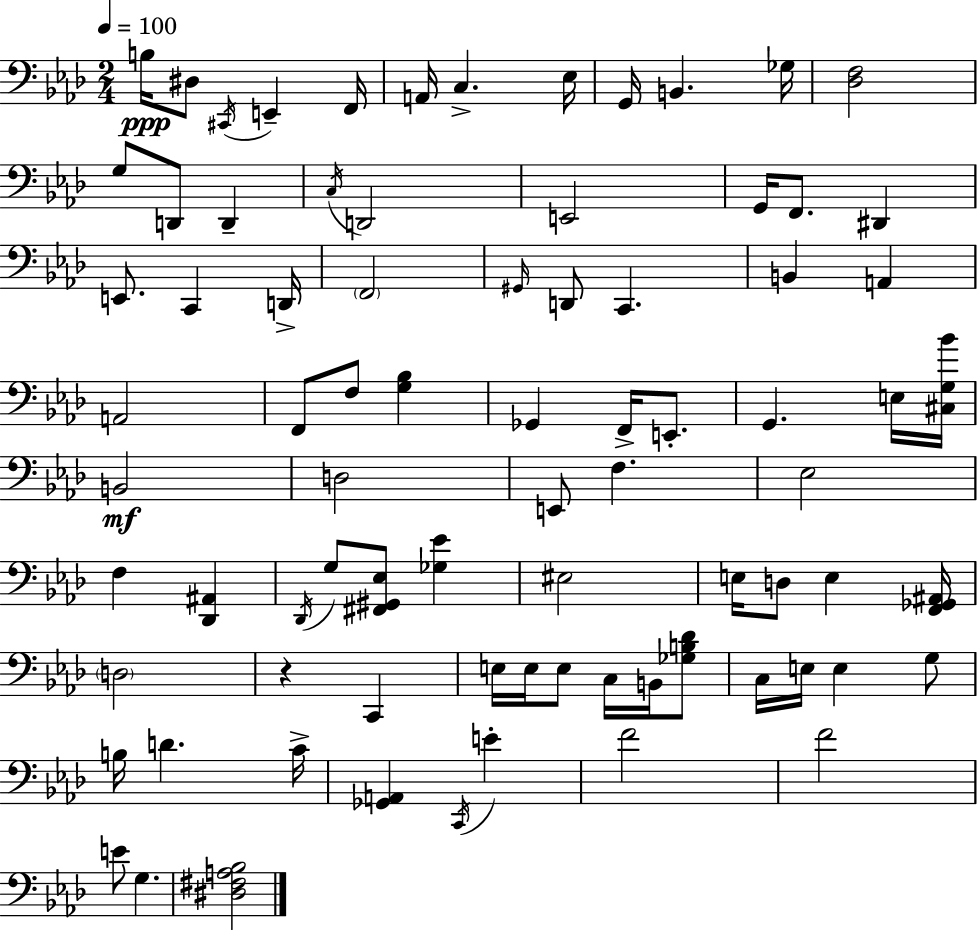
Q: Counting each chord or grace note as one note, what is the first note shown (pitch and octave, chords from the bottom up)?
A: B3